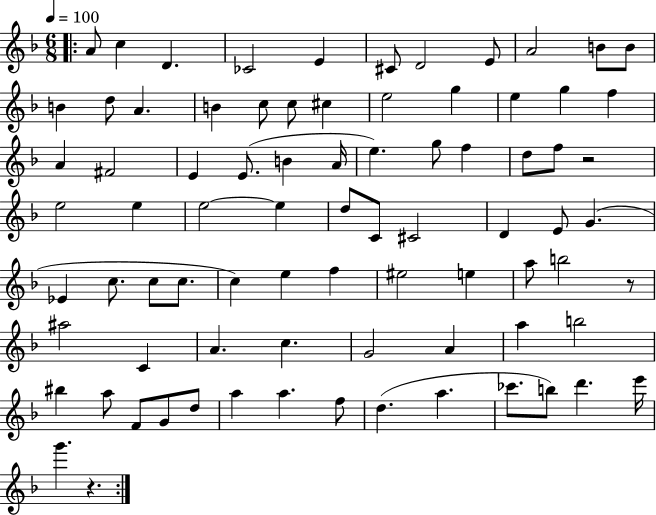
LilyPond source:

{
  \clef treble
  \numericTimeSignature
  \time 6/8
  \key f \major
  \tempo 4 = 100
  \repeat volta 2 { \bar ".|:" a'8 c''4 d'4. | ces'2 e'4 | cis'8 d'2 e'8 | a'2 b'8 b'8 | \break b'4 d''8 a'4. | b'4 c''8 c''8 cis''4 | e''2 g''4 | e''4 g''4 f''4 | \break a'4 fis'2 | e'4 e'8.( b'4 a'16 | e''4.) g''8 f''4 | d''8 f''8 r2 | \break e''2 e''4 | e''2~ e''4 | d''8 c'8 cis'2 | d'4 e'8 g'4.( | \break ees'4 c''8. c''8 c''8. | c''4) e''4 f''4 | eis''2 e''4 | a''8 b''2 r8 | \break ais''2 c'4 | a'4. c''4. | g'2 a'4 | a''4 b''2 | \break bis''4 a''8 f'8 g'8 d''8 | a''4 a''4. f''8 | d''4.( a''4. | ces'''8. b''8) d'''4. e'''16 | \break g'''4. r4. | }
}